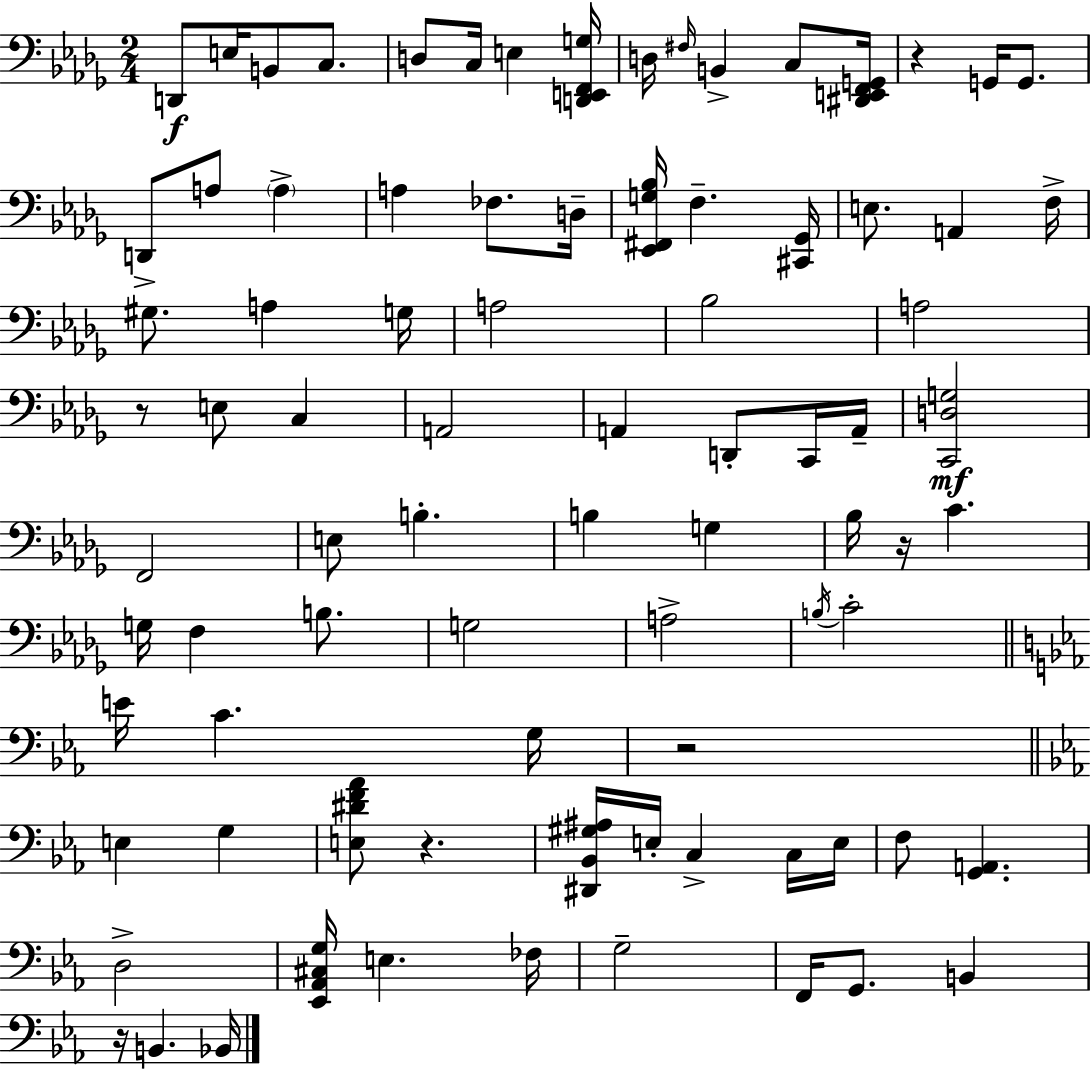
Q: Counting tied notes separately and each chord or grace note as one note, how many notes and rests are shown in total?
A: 84